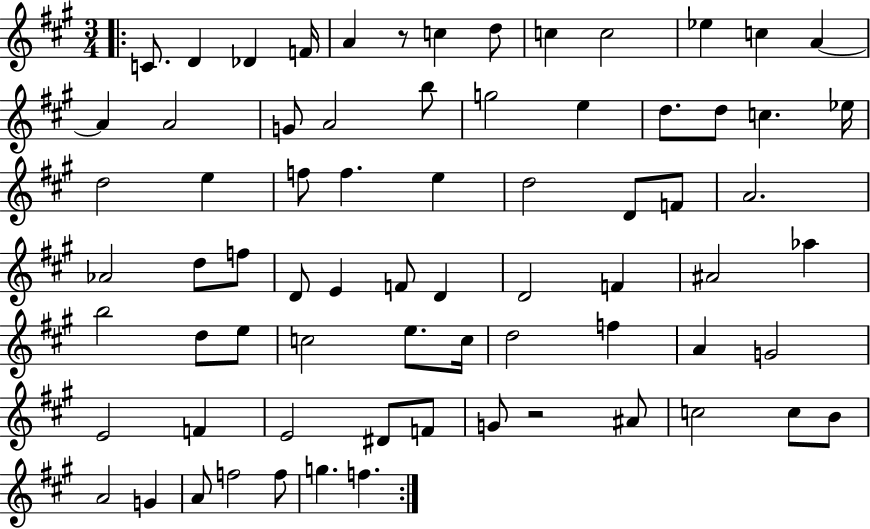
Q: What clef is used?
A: treble